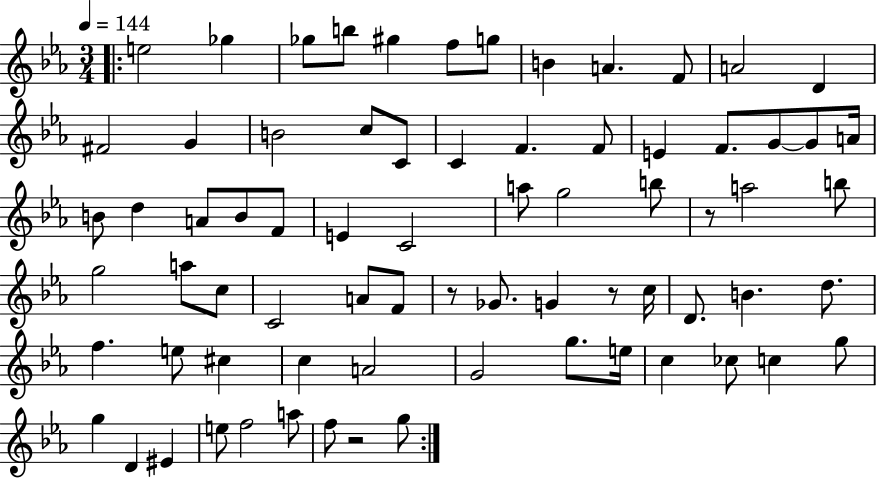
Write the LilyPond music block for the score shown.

{
  \clef treble
  \numericTimeSignature
  \time 3/4
  \key ees \major
  \tempo 4 = 144
  \repeat volta 2 { \bar ".|:" e''2 ges''4 | ges''8 b''8 gis''4 f''8 g''8 | b'4 a'4. f'8 | a'2 d'4 | \break fis'2 g'4 | b'2 c''8 c'8 | c'4 f'4. f'8 | e'4 f'8. g'8~ g'8 a'16 | \break b'8 d''4 a'8 b'8 f'8 | e'4 c'2 | a''8 g''2 b''8 | r8 a''2 b''8 | \break g''2 a''8 c''8 | c'2 a'8 f'8 | r8 ges'8. g'4 r8 c''16 | d'8. b'4. d''8. | \break f''4. e''8 cis''4 | c''4 a'2 | g'2 g''8. e''16 | c''4 ces''8 c''4 g''8 | \break g''4 d'4 eis'4 | e''8 f''2 a''8 | f''8 r2 g''8 | }
}